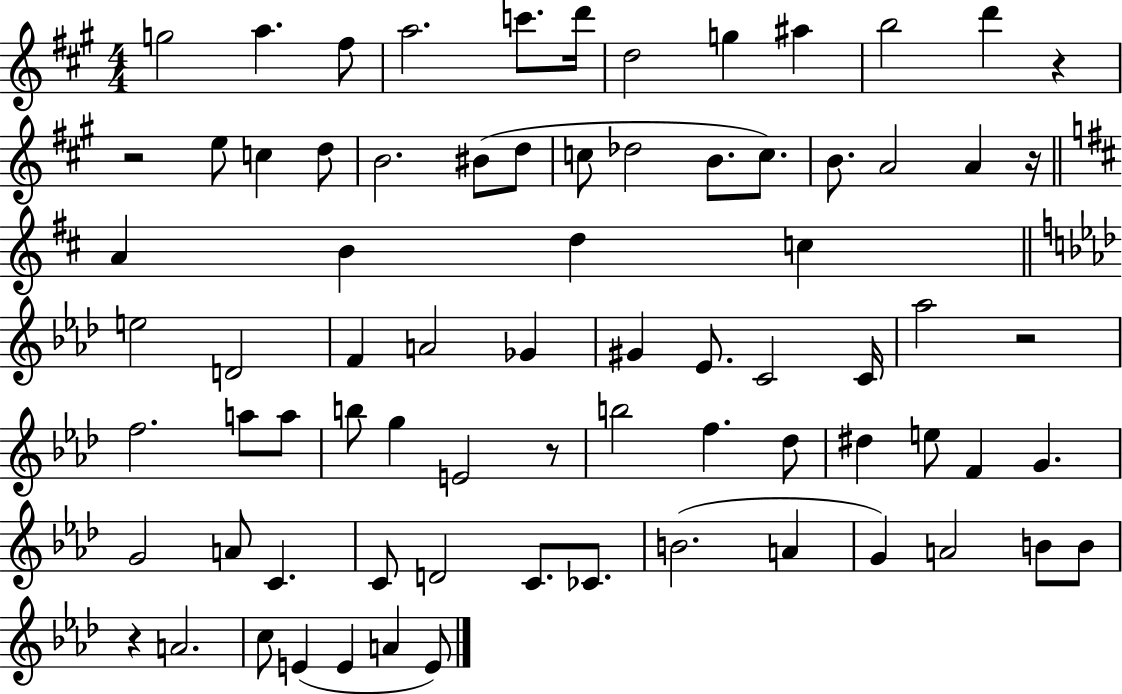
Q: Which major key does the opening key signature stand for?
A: A major